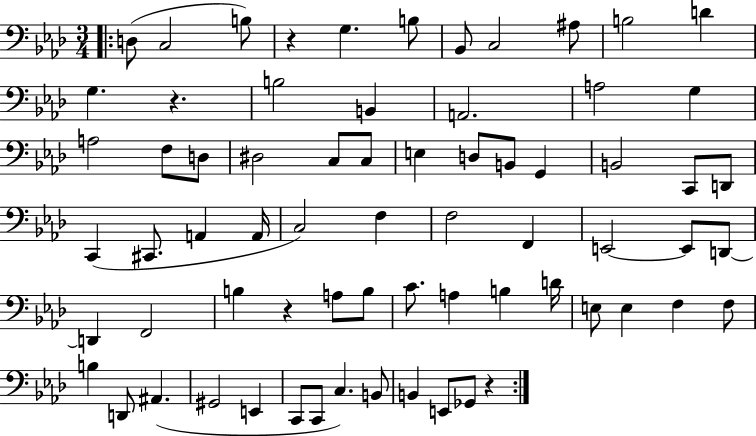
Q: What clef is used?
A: bass